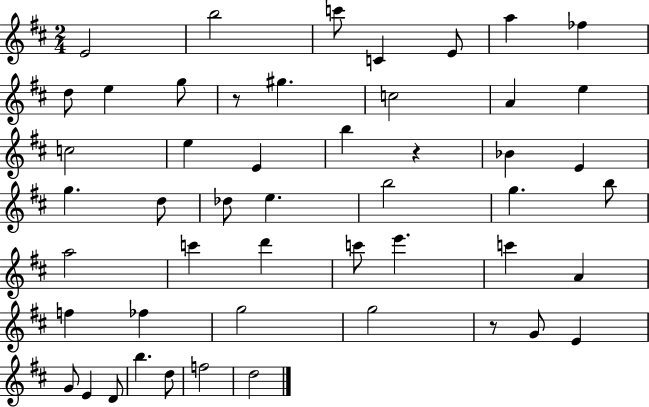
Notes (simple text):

E4/h B5/h C6/e C4/q E4/e A5/q Fb5/q D5/e E5/q G5/e R/e G#5/q. C5/h A4/q E5/q C5/h E5/q E4/q B5/q R/q Bb4/q E4/q G5/q. D5/e Db5/e E5/q. B5/h G5/q. B5/e A5/h C6/q D6/q C6/e E6/q. C6/q A4/q F5/q Fb5/q G5/h G5/h R/e G4/e E4/q G4/e E4/q D4/e B5/q. D5/e F5/h D5/h